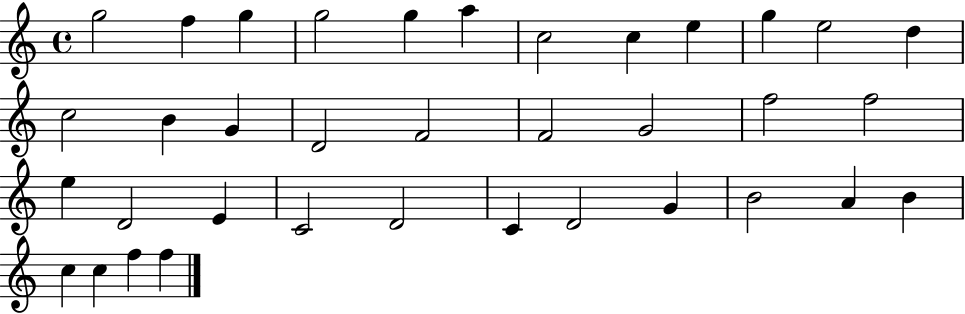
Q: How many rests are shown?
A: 0